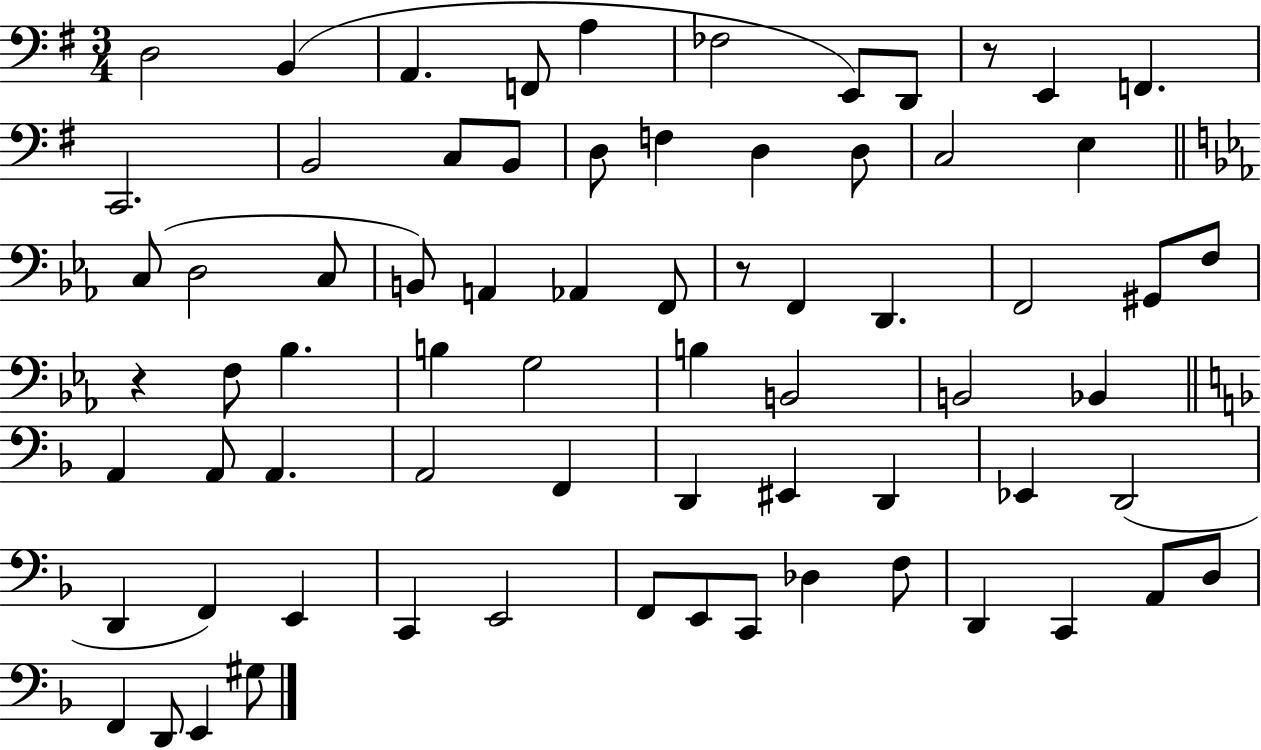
D3/h B2/q A2/q. F2/e A3/q Fb3/h E2/e D2/e R/e E2/q F2/q. C2/h. B2/h C3/e B2/e D3/e F3/q D3/q D3/e C3/h E3/q C3/e D3/h C3/e B2/e A2/q Ab2/q F2/e R/e F2/q D2/q. F2/h G#2/e F3/e R/q F3/e Bb3/q. B3/q G3/h B3/q B2/h B2/h Bb2/q A2/q A2/e A2/q. A2/h F2/q D2/q E#2/q D2/q Eb2/q D2/h D2/q F2/q E2/q C2/q E2/h F2/e E2/e C2/e Db3/q F3/e D2/q C2/q A2/e D3/e F2/q D2/e E2/q G#3/e